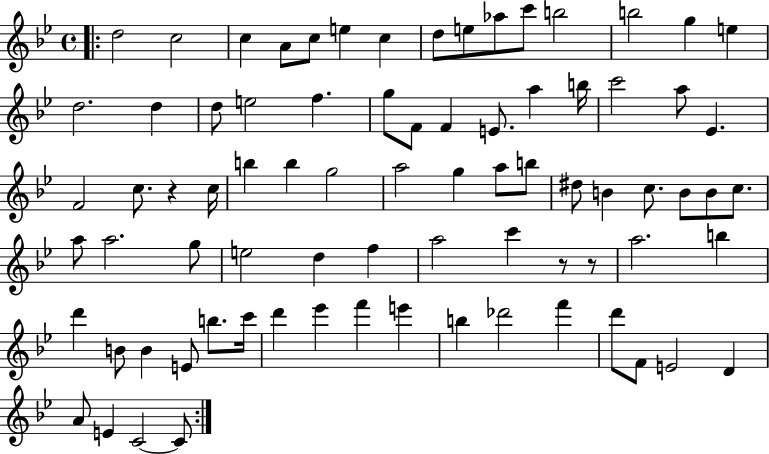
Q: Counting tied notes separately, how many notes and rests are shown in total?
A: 79